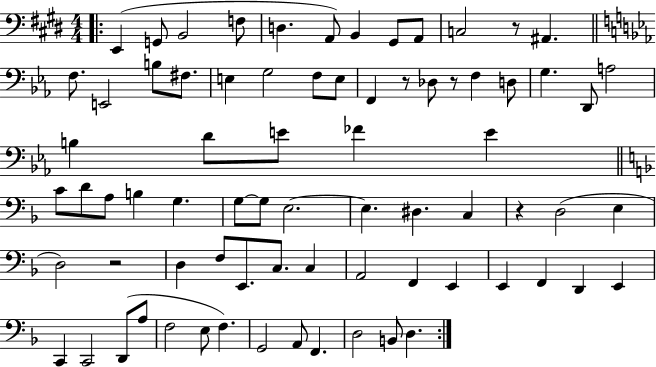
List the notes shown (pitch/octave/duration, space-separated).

E2/q G2/e B2/h F3/e D3/q. A2/e B2/q G#2/e A2/e C3/h R/e A#2/q. F3/e. E2/h B3/e F#3/e. E3/q G3/h F3/e E3/e F2/q R/e Db3/e R/e F3/q D3/e G3/q. D2/e A3/h B3/q D4/e E4/e Fb4/q E4/q C4/e D4/e A3/e B3/q G3/q. G3/e G3/e E3/h. E3/q. D#3/q. C3/q R/q D3/h E3/q D3/h R/h D3/q F3/e E2/e. C3/e. C3/q A2/h F2/q E2/q E2/q F2/q D2/q E2/q C2/q C2/h D2/e A3/e F3/h E3/e F3/q. G2/h A2/e F2/q. D3/h B2/e D3/q.